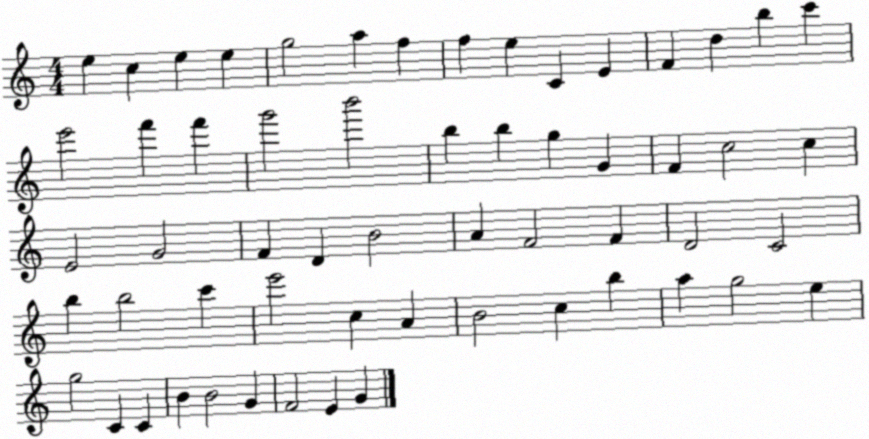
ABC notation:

X:1
T:
M:4/4
L:1/8
K:C
e2 c2 e2 e2 | g4 a2 f2 | f2 e2 C2 E2 | F2 d2 b2 c'2 |
e'4 f'2 f'2 | g'4 b'4 | b2 b2 g2 G2 | F2 c4 c2 |
E4 G4 | F2 D2 B4 | A2 F4 F2 | D4 C4 |
b2 b4 c'2 | e'4 c2 A2 | B4 c2 b2 | a2 g4 e2 |
g4 C2 C2 | B2 B4 G2 | F4 E2 G2 |]